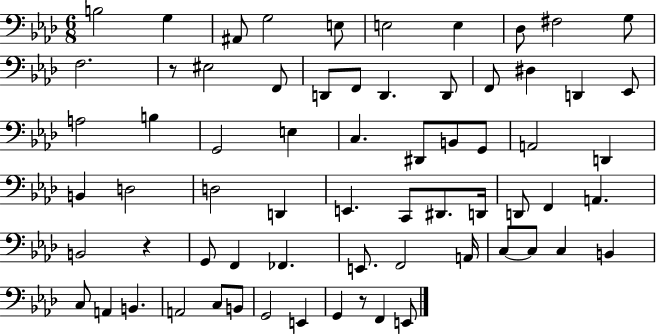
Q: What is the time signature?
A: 6/8